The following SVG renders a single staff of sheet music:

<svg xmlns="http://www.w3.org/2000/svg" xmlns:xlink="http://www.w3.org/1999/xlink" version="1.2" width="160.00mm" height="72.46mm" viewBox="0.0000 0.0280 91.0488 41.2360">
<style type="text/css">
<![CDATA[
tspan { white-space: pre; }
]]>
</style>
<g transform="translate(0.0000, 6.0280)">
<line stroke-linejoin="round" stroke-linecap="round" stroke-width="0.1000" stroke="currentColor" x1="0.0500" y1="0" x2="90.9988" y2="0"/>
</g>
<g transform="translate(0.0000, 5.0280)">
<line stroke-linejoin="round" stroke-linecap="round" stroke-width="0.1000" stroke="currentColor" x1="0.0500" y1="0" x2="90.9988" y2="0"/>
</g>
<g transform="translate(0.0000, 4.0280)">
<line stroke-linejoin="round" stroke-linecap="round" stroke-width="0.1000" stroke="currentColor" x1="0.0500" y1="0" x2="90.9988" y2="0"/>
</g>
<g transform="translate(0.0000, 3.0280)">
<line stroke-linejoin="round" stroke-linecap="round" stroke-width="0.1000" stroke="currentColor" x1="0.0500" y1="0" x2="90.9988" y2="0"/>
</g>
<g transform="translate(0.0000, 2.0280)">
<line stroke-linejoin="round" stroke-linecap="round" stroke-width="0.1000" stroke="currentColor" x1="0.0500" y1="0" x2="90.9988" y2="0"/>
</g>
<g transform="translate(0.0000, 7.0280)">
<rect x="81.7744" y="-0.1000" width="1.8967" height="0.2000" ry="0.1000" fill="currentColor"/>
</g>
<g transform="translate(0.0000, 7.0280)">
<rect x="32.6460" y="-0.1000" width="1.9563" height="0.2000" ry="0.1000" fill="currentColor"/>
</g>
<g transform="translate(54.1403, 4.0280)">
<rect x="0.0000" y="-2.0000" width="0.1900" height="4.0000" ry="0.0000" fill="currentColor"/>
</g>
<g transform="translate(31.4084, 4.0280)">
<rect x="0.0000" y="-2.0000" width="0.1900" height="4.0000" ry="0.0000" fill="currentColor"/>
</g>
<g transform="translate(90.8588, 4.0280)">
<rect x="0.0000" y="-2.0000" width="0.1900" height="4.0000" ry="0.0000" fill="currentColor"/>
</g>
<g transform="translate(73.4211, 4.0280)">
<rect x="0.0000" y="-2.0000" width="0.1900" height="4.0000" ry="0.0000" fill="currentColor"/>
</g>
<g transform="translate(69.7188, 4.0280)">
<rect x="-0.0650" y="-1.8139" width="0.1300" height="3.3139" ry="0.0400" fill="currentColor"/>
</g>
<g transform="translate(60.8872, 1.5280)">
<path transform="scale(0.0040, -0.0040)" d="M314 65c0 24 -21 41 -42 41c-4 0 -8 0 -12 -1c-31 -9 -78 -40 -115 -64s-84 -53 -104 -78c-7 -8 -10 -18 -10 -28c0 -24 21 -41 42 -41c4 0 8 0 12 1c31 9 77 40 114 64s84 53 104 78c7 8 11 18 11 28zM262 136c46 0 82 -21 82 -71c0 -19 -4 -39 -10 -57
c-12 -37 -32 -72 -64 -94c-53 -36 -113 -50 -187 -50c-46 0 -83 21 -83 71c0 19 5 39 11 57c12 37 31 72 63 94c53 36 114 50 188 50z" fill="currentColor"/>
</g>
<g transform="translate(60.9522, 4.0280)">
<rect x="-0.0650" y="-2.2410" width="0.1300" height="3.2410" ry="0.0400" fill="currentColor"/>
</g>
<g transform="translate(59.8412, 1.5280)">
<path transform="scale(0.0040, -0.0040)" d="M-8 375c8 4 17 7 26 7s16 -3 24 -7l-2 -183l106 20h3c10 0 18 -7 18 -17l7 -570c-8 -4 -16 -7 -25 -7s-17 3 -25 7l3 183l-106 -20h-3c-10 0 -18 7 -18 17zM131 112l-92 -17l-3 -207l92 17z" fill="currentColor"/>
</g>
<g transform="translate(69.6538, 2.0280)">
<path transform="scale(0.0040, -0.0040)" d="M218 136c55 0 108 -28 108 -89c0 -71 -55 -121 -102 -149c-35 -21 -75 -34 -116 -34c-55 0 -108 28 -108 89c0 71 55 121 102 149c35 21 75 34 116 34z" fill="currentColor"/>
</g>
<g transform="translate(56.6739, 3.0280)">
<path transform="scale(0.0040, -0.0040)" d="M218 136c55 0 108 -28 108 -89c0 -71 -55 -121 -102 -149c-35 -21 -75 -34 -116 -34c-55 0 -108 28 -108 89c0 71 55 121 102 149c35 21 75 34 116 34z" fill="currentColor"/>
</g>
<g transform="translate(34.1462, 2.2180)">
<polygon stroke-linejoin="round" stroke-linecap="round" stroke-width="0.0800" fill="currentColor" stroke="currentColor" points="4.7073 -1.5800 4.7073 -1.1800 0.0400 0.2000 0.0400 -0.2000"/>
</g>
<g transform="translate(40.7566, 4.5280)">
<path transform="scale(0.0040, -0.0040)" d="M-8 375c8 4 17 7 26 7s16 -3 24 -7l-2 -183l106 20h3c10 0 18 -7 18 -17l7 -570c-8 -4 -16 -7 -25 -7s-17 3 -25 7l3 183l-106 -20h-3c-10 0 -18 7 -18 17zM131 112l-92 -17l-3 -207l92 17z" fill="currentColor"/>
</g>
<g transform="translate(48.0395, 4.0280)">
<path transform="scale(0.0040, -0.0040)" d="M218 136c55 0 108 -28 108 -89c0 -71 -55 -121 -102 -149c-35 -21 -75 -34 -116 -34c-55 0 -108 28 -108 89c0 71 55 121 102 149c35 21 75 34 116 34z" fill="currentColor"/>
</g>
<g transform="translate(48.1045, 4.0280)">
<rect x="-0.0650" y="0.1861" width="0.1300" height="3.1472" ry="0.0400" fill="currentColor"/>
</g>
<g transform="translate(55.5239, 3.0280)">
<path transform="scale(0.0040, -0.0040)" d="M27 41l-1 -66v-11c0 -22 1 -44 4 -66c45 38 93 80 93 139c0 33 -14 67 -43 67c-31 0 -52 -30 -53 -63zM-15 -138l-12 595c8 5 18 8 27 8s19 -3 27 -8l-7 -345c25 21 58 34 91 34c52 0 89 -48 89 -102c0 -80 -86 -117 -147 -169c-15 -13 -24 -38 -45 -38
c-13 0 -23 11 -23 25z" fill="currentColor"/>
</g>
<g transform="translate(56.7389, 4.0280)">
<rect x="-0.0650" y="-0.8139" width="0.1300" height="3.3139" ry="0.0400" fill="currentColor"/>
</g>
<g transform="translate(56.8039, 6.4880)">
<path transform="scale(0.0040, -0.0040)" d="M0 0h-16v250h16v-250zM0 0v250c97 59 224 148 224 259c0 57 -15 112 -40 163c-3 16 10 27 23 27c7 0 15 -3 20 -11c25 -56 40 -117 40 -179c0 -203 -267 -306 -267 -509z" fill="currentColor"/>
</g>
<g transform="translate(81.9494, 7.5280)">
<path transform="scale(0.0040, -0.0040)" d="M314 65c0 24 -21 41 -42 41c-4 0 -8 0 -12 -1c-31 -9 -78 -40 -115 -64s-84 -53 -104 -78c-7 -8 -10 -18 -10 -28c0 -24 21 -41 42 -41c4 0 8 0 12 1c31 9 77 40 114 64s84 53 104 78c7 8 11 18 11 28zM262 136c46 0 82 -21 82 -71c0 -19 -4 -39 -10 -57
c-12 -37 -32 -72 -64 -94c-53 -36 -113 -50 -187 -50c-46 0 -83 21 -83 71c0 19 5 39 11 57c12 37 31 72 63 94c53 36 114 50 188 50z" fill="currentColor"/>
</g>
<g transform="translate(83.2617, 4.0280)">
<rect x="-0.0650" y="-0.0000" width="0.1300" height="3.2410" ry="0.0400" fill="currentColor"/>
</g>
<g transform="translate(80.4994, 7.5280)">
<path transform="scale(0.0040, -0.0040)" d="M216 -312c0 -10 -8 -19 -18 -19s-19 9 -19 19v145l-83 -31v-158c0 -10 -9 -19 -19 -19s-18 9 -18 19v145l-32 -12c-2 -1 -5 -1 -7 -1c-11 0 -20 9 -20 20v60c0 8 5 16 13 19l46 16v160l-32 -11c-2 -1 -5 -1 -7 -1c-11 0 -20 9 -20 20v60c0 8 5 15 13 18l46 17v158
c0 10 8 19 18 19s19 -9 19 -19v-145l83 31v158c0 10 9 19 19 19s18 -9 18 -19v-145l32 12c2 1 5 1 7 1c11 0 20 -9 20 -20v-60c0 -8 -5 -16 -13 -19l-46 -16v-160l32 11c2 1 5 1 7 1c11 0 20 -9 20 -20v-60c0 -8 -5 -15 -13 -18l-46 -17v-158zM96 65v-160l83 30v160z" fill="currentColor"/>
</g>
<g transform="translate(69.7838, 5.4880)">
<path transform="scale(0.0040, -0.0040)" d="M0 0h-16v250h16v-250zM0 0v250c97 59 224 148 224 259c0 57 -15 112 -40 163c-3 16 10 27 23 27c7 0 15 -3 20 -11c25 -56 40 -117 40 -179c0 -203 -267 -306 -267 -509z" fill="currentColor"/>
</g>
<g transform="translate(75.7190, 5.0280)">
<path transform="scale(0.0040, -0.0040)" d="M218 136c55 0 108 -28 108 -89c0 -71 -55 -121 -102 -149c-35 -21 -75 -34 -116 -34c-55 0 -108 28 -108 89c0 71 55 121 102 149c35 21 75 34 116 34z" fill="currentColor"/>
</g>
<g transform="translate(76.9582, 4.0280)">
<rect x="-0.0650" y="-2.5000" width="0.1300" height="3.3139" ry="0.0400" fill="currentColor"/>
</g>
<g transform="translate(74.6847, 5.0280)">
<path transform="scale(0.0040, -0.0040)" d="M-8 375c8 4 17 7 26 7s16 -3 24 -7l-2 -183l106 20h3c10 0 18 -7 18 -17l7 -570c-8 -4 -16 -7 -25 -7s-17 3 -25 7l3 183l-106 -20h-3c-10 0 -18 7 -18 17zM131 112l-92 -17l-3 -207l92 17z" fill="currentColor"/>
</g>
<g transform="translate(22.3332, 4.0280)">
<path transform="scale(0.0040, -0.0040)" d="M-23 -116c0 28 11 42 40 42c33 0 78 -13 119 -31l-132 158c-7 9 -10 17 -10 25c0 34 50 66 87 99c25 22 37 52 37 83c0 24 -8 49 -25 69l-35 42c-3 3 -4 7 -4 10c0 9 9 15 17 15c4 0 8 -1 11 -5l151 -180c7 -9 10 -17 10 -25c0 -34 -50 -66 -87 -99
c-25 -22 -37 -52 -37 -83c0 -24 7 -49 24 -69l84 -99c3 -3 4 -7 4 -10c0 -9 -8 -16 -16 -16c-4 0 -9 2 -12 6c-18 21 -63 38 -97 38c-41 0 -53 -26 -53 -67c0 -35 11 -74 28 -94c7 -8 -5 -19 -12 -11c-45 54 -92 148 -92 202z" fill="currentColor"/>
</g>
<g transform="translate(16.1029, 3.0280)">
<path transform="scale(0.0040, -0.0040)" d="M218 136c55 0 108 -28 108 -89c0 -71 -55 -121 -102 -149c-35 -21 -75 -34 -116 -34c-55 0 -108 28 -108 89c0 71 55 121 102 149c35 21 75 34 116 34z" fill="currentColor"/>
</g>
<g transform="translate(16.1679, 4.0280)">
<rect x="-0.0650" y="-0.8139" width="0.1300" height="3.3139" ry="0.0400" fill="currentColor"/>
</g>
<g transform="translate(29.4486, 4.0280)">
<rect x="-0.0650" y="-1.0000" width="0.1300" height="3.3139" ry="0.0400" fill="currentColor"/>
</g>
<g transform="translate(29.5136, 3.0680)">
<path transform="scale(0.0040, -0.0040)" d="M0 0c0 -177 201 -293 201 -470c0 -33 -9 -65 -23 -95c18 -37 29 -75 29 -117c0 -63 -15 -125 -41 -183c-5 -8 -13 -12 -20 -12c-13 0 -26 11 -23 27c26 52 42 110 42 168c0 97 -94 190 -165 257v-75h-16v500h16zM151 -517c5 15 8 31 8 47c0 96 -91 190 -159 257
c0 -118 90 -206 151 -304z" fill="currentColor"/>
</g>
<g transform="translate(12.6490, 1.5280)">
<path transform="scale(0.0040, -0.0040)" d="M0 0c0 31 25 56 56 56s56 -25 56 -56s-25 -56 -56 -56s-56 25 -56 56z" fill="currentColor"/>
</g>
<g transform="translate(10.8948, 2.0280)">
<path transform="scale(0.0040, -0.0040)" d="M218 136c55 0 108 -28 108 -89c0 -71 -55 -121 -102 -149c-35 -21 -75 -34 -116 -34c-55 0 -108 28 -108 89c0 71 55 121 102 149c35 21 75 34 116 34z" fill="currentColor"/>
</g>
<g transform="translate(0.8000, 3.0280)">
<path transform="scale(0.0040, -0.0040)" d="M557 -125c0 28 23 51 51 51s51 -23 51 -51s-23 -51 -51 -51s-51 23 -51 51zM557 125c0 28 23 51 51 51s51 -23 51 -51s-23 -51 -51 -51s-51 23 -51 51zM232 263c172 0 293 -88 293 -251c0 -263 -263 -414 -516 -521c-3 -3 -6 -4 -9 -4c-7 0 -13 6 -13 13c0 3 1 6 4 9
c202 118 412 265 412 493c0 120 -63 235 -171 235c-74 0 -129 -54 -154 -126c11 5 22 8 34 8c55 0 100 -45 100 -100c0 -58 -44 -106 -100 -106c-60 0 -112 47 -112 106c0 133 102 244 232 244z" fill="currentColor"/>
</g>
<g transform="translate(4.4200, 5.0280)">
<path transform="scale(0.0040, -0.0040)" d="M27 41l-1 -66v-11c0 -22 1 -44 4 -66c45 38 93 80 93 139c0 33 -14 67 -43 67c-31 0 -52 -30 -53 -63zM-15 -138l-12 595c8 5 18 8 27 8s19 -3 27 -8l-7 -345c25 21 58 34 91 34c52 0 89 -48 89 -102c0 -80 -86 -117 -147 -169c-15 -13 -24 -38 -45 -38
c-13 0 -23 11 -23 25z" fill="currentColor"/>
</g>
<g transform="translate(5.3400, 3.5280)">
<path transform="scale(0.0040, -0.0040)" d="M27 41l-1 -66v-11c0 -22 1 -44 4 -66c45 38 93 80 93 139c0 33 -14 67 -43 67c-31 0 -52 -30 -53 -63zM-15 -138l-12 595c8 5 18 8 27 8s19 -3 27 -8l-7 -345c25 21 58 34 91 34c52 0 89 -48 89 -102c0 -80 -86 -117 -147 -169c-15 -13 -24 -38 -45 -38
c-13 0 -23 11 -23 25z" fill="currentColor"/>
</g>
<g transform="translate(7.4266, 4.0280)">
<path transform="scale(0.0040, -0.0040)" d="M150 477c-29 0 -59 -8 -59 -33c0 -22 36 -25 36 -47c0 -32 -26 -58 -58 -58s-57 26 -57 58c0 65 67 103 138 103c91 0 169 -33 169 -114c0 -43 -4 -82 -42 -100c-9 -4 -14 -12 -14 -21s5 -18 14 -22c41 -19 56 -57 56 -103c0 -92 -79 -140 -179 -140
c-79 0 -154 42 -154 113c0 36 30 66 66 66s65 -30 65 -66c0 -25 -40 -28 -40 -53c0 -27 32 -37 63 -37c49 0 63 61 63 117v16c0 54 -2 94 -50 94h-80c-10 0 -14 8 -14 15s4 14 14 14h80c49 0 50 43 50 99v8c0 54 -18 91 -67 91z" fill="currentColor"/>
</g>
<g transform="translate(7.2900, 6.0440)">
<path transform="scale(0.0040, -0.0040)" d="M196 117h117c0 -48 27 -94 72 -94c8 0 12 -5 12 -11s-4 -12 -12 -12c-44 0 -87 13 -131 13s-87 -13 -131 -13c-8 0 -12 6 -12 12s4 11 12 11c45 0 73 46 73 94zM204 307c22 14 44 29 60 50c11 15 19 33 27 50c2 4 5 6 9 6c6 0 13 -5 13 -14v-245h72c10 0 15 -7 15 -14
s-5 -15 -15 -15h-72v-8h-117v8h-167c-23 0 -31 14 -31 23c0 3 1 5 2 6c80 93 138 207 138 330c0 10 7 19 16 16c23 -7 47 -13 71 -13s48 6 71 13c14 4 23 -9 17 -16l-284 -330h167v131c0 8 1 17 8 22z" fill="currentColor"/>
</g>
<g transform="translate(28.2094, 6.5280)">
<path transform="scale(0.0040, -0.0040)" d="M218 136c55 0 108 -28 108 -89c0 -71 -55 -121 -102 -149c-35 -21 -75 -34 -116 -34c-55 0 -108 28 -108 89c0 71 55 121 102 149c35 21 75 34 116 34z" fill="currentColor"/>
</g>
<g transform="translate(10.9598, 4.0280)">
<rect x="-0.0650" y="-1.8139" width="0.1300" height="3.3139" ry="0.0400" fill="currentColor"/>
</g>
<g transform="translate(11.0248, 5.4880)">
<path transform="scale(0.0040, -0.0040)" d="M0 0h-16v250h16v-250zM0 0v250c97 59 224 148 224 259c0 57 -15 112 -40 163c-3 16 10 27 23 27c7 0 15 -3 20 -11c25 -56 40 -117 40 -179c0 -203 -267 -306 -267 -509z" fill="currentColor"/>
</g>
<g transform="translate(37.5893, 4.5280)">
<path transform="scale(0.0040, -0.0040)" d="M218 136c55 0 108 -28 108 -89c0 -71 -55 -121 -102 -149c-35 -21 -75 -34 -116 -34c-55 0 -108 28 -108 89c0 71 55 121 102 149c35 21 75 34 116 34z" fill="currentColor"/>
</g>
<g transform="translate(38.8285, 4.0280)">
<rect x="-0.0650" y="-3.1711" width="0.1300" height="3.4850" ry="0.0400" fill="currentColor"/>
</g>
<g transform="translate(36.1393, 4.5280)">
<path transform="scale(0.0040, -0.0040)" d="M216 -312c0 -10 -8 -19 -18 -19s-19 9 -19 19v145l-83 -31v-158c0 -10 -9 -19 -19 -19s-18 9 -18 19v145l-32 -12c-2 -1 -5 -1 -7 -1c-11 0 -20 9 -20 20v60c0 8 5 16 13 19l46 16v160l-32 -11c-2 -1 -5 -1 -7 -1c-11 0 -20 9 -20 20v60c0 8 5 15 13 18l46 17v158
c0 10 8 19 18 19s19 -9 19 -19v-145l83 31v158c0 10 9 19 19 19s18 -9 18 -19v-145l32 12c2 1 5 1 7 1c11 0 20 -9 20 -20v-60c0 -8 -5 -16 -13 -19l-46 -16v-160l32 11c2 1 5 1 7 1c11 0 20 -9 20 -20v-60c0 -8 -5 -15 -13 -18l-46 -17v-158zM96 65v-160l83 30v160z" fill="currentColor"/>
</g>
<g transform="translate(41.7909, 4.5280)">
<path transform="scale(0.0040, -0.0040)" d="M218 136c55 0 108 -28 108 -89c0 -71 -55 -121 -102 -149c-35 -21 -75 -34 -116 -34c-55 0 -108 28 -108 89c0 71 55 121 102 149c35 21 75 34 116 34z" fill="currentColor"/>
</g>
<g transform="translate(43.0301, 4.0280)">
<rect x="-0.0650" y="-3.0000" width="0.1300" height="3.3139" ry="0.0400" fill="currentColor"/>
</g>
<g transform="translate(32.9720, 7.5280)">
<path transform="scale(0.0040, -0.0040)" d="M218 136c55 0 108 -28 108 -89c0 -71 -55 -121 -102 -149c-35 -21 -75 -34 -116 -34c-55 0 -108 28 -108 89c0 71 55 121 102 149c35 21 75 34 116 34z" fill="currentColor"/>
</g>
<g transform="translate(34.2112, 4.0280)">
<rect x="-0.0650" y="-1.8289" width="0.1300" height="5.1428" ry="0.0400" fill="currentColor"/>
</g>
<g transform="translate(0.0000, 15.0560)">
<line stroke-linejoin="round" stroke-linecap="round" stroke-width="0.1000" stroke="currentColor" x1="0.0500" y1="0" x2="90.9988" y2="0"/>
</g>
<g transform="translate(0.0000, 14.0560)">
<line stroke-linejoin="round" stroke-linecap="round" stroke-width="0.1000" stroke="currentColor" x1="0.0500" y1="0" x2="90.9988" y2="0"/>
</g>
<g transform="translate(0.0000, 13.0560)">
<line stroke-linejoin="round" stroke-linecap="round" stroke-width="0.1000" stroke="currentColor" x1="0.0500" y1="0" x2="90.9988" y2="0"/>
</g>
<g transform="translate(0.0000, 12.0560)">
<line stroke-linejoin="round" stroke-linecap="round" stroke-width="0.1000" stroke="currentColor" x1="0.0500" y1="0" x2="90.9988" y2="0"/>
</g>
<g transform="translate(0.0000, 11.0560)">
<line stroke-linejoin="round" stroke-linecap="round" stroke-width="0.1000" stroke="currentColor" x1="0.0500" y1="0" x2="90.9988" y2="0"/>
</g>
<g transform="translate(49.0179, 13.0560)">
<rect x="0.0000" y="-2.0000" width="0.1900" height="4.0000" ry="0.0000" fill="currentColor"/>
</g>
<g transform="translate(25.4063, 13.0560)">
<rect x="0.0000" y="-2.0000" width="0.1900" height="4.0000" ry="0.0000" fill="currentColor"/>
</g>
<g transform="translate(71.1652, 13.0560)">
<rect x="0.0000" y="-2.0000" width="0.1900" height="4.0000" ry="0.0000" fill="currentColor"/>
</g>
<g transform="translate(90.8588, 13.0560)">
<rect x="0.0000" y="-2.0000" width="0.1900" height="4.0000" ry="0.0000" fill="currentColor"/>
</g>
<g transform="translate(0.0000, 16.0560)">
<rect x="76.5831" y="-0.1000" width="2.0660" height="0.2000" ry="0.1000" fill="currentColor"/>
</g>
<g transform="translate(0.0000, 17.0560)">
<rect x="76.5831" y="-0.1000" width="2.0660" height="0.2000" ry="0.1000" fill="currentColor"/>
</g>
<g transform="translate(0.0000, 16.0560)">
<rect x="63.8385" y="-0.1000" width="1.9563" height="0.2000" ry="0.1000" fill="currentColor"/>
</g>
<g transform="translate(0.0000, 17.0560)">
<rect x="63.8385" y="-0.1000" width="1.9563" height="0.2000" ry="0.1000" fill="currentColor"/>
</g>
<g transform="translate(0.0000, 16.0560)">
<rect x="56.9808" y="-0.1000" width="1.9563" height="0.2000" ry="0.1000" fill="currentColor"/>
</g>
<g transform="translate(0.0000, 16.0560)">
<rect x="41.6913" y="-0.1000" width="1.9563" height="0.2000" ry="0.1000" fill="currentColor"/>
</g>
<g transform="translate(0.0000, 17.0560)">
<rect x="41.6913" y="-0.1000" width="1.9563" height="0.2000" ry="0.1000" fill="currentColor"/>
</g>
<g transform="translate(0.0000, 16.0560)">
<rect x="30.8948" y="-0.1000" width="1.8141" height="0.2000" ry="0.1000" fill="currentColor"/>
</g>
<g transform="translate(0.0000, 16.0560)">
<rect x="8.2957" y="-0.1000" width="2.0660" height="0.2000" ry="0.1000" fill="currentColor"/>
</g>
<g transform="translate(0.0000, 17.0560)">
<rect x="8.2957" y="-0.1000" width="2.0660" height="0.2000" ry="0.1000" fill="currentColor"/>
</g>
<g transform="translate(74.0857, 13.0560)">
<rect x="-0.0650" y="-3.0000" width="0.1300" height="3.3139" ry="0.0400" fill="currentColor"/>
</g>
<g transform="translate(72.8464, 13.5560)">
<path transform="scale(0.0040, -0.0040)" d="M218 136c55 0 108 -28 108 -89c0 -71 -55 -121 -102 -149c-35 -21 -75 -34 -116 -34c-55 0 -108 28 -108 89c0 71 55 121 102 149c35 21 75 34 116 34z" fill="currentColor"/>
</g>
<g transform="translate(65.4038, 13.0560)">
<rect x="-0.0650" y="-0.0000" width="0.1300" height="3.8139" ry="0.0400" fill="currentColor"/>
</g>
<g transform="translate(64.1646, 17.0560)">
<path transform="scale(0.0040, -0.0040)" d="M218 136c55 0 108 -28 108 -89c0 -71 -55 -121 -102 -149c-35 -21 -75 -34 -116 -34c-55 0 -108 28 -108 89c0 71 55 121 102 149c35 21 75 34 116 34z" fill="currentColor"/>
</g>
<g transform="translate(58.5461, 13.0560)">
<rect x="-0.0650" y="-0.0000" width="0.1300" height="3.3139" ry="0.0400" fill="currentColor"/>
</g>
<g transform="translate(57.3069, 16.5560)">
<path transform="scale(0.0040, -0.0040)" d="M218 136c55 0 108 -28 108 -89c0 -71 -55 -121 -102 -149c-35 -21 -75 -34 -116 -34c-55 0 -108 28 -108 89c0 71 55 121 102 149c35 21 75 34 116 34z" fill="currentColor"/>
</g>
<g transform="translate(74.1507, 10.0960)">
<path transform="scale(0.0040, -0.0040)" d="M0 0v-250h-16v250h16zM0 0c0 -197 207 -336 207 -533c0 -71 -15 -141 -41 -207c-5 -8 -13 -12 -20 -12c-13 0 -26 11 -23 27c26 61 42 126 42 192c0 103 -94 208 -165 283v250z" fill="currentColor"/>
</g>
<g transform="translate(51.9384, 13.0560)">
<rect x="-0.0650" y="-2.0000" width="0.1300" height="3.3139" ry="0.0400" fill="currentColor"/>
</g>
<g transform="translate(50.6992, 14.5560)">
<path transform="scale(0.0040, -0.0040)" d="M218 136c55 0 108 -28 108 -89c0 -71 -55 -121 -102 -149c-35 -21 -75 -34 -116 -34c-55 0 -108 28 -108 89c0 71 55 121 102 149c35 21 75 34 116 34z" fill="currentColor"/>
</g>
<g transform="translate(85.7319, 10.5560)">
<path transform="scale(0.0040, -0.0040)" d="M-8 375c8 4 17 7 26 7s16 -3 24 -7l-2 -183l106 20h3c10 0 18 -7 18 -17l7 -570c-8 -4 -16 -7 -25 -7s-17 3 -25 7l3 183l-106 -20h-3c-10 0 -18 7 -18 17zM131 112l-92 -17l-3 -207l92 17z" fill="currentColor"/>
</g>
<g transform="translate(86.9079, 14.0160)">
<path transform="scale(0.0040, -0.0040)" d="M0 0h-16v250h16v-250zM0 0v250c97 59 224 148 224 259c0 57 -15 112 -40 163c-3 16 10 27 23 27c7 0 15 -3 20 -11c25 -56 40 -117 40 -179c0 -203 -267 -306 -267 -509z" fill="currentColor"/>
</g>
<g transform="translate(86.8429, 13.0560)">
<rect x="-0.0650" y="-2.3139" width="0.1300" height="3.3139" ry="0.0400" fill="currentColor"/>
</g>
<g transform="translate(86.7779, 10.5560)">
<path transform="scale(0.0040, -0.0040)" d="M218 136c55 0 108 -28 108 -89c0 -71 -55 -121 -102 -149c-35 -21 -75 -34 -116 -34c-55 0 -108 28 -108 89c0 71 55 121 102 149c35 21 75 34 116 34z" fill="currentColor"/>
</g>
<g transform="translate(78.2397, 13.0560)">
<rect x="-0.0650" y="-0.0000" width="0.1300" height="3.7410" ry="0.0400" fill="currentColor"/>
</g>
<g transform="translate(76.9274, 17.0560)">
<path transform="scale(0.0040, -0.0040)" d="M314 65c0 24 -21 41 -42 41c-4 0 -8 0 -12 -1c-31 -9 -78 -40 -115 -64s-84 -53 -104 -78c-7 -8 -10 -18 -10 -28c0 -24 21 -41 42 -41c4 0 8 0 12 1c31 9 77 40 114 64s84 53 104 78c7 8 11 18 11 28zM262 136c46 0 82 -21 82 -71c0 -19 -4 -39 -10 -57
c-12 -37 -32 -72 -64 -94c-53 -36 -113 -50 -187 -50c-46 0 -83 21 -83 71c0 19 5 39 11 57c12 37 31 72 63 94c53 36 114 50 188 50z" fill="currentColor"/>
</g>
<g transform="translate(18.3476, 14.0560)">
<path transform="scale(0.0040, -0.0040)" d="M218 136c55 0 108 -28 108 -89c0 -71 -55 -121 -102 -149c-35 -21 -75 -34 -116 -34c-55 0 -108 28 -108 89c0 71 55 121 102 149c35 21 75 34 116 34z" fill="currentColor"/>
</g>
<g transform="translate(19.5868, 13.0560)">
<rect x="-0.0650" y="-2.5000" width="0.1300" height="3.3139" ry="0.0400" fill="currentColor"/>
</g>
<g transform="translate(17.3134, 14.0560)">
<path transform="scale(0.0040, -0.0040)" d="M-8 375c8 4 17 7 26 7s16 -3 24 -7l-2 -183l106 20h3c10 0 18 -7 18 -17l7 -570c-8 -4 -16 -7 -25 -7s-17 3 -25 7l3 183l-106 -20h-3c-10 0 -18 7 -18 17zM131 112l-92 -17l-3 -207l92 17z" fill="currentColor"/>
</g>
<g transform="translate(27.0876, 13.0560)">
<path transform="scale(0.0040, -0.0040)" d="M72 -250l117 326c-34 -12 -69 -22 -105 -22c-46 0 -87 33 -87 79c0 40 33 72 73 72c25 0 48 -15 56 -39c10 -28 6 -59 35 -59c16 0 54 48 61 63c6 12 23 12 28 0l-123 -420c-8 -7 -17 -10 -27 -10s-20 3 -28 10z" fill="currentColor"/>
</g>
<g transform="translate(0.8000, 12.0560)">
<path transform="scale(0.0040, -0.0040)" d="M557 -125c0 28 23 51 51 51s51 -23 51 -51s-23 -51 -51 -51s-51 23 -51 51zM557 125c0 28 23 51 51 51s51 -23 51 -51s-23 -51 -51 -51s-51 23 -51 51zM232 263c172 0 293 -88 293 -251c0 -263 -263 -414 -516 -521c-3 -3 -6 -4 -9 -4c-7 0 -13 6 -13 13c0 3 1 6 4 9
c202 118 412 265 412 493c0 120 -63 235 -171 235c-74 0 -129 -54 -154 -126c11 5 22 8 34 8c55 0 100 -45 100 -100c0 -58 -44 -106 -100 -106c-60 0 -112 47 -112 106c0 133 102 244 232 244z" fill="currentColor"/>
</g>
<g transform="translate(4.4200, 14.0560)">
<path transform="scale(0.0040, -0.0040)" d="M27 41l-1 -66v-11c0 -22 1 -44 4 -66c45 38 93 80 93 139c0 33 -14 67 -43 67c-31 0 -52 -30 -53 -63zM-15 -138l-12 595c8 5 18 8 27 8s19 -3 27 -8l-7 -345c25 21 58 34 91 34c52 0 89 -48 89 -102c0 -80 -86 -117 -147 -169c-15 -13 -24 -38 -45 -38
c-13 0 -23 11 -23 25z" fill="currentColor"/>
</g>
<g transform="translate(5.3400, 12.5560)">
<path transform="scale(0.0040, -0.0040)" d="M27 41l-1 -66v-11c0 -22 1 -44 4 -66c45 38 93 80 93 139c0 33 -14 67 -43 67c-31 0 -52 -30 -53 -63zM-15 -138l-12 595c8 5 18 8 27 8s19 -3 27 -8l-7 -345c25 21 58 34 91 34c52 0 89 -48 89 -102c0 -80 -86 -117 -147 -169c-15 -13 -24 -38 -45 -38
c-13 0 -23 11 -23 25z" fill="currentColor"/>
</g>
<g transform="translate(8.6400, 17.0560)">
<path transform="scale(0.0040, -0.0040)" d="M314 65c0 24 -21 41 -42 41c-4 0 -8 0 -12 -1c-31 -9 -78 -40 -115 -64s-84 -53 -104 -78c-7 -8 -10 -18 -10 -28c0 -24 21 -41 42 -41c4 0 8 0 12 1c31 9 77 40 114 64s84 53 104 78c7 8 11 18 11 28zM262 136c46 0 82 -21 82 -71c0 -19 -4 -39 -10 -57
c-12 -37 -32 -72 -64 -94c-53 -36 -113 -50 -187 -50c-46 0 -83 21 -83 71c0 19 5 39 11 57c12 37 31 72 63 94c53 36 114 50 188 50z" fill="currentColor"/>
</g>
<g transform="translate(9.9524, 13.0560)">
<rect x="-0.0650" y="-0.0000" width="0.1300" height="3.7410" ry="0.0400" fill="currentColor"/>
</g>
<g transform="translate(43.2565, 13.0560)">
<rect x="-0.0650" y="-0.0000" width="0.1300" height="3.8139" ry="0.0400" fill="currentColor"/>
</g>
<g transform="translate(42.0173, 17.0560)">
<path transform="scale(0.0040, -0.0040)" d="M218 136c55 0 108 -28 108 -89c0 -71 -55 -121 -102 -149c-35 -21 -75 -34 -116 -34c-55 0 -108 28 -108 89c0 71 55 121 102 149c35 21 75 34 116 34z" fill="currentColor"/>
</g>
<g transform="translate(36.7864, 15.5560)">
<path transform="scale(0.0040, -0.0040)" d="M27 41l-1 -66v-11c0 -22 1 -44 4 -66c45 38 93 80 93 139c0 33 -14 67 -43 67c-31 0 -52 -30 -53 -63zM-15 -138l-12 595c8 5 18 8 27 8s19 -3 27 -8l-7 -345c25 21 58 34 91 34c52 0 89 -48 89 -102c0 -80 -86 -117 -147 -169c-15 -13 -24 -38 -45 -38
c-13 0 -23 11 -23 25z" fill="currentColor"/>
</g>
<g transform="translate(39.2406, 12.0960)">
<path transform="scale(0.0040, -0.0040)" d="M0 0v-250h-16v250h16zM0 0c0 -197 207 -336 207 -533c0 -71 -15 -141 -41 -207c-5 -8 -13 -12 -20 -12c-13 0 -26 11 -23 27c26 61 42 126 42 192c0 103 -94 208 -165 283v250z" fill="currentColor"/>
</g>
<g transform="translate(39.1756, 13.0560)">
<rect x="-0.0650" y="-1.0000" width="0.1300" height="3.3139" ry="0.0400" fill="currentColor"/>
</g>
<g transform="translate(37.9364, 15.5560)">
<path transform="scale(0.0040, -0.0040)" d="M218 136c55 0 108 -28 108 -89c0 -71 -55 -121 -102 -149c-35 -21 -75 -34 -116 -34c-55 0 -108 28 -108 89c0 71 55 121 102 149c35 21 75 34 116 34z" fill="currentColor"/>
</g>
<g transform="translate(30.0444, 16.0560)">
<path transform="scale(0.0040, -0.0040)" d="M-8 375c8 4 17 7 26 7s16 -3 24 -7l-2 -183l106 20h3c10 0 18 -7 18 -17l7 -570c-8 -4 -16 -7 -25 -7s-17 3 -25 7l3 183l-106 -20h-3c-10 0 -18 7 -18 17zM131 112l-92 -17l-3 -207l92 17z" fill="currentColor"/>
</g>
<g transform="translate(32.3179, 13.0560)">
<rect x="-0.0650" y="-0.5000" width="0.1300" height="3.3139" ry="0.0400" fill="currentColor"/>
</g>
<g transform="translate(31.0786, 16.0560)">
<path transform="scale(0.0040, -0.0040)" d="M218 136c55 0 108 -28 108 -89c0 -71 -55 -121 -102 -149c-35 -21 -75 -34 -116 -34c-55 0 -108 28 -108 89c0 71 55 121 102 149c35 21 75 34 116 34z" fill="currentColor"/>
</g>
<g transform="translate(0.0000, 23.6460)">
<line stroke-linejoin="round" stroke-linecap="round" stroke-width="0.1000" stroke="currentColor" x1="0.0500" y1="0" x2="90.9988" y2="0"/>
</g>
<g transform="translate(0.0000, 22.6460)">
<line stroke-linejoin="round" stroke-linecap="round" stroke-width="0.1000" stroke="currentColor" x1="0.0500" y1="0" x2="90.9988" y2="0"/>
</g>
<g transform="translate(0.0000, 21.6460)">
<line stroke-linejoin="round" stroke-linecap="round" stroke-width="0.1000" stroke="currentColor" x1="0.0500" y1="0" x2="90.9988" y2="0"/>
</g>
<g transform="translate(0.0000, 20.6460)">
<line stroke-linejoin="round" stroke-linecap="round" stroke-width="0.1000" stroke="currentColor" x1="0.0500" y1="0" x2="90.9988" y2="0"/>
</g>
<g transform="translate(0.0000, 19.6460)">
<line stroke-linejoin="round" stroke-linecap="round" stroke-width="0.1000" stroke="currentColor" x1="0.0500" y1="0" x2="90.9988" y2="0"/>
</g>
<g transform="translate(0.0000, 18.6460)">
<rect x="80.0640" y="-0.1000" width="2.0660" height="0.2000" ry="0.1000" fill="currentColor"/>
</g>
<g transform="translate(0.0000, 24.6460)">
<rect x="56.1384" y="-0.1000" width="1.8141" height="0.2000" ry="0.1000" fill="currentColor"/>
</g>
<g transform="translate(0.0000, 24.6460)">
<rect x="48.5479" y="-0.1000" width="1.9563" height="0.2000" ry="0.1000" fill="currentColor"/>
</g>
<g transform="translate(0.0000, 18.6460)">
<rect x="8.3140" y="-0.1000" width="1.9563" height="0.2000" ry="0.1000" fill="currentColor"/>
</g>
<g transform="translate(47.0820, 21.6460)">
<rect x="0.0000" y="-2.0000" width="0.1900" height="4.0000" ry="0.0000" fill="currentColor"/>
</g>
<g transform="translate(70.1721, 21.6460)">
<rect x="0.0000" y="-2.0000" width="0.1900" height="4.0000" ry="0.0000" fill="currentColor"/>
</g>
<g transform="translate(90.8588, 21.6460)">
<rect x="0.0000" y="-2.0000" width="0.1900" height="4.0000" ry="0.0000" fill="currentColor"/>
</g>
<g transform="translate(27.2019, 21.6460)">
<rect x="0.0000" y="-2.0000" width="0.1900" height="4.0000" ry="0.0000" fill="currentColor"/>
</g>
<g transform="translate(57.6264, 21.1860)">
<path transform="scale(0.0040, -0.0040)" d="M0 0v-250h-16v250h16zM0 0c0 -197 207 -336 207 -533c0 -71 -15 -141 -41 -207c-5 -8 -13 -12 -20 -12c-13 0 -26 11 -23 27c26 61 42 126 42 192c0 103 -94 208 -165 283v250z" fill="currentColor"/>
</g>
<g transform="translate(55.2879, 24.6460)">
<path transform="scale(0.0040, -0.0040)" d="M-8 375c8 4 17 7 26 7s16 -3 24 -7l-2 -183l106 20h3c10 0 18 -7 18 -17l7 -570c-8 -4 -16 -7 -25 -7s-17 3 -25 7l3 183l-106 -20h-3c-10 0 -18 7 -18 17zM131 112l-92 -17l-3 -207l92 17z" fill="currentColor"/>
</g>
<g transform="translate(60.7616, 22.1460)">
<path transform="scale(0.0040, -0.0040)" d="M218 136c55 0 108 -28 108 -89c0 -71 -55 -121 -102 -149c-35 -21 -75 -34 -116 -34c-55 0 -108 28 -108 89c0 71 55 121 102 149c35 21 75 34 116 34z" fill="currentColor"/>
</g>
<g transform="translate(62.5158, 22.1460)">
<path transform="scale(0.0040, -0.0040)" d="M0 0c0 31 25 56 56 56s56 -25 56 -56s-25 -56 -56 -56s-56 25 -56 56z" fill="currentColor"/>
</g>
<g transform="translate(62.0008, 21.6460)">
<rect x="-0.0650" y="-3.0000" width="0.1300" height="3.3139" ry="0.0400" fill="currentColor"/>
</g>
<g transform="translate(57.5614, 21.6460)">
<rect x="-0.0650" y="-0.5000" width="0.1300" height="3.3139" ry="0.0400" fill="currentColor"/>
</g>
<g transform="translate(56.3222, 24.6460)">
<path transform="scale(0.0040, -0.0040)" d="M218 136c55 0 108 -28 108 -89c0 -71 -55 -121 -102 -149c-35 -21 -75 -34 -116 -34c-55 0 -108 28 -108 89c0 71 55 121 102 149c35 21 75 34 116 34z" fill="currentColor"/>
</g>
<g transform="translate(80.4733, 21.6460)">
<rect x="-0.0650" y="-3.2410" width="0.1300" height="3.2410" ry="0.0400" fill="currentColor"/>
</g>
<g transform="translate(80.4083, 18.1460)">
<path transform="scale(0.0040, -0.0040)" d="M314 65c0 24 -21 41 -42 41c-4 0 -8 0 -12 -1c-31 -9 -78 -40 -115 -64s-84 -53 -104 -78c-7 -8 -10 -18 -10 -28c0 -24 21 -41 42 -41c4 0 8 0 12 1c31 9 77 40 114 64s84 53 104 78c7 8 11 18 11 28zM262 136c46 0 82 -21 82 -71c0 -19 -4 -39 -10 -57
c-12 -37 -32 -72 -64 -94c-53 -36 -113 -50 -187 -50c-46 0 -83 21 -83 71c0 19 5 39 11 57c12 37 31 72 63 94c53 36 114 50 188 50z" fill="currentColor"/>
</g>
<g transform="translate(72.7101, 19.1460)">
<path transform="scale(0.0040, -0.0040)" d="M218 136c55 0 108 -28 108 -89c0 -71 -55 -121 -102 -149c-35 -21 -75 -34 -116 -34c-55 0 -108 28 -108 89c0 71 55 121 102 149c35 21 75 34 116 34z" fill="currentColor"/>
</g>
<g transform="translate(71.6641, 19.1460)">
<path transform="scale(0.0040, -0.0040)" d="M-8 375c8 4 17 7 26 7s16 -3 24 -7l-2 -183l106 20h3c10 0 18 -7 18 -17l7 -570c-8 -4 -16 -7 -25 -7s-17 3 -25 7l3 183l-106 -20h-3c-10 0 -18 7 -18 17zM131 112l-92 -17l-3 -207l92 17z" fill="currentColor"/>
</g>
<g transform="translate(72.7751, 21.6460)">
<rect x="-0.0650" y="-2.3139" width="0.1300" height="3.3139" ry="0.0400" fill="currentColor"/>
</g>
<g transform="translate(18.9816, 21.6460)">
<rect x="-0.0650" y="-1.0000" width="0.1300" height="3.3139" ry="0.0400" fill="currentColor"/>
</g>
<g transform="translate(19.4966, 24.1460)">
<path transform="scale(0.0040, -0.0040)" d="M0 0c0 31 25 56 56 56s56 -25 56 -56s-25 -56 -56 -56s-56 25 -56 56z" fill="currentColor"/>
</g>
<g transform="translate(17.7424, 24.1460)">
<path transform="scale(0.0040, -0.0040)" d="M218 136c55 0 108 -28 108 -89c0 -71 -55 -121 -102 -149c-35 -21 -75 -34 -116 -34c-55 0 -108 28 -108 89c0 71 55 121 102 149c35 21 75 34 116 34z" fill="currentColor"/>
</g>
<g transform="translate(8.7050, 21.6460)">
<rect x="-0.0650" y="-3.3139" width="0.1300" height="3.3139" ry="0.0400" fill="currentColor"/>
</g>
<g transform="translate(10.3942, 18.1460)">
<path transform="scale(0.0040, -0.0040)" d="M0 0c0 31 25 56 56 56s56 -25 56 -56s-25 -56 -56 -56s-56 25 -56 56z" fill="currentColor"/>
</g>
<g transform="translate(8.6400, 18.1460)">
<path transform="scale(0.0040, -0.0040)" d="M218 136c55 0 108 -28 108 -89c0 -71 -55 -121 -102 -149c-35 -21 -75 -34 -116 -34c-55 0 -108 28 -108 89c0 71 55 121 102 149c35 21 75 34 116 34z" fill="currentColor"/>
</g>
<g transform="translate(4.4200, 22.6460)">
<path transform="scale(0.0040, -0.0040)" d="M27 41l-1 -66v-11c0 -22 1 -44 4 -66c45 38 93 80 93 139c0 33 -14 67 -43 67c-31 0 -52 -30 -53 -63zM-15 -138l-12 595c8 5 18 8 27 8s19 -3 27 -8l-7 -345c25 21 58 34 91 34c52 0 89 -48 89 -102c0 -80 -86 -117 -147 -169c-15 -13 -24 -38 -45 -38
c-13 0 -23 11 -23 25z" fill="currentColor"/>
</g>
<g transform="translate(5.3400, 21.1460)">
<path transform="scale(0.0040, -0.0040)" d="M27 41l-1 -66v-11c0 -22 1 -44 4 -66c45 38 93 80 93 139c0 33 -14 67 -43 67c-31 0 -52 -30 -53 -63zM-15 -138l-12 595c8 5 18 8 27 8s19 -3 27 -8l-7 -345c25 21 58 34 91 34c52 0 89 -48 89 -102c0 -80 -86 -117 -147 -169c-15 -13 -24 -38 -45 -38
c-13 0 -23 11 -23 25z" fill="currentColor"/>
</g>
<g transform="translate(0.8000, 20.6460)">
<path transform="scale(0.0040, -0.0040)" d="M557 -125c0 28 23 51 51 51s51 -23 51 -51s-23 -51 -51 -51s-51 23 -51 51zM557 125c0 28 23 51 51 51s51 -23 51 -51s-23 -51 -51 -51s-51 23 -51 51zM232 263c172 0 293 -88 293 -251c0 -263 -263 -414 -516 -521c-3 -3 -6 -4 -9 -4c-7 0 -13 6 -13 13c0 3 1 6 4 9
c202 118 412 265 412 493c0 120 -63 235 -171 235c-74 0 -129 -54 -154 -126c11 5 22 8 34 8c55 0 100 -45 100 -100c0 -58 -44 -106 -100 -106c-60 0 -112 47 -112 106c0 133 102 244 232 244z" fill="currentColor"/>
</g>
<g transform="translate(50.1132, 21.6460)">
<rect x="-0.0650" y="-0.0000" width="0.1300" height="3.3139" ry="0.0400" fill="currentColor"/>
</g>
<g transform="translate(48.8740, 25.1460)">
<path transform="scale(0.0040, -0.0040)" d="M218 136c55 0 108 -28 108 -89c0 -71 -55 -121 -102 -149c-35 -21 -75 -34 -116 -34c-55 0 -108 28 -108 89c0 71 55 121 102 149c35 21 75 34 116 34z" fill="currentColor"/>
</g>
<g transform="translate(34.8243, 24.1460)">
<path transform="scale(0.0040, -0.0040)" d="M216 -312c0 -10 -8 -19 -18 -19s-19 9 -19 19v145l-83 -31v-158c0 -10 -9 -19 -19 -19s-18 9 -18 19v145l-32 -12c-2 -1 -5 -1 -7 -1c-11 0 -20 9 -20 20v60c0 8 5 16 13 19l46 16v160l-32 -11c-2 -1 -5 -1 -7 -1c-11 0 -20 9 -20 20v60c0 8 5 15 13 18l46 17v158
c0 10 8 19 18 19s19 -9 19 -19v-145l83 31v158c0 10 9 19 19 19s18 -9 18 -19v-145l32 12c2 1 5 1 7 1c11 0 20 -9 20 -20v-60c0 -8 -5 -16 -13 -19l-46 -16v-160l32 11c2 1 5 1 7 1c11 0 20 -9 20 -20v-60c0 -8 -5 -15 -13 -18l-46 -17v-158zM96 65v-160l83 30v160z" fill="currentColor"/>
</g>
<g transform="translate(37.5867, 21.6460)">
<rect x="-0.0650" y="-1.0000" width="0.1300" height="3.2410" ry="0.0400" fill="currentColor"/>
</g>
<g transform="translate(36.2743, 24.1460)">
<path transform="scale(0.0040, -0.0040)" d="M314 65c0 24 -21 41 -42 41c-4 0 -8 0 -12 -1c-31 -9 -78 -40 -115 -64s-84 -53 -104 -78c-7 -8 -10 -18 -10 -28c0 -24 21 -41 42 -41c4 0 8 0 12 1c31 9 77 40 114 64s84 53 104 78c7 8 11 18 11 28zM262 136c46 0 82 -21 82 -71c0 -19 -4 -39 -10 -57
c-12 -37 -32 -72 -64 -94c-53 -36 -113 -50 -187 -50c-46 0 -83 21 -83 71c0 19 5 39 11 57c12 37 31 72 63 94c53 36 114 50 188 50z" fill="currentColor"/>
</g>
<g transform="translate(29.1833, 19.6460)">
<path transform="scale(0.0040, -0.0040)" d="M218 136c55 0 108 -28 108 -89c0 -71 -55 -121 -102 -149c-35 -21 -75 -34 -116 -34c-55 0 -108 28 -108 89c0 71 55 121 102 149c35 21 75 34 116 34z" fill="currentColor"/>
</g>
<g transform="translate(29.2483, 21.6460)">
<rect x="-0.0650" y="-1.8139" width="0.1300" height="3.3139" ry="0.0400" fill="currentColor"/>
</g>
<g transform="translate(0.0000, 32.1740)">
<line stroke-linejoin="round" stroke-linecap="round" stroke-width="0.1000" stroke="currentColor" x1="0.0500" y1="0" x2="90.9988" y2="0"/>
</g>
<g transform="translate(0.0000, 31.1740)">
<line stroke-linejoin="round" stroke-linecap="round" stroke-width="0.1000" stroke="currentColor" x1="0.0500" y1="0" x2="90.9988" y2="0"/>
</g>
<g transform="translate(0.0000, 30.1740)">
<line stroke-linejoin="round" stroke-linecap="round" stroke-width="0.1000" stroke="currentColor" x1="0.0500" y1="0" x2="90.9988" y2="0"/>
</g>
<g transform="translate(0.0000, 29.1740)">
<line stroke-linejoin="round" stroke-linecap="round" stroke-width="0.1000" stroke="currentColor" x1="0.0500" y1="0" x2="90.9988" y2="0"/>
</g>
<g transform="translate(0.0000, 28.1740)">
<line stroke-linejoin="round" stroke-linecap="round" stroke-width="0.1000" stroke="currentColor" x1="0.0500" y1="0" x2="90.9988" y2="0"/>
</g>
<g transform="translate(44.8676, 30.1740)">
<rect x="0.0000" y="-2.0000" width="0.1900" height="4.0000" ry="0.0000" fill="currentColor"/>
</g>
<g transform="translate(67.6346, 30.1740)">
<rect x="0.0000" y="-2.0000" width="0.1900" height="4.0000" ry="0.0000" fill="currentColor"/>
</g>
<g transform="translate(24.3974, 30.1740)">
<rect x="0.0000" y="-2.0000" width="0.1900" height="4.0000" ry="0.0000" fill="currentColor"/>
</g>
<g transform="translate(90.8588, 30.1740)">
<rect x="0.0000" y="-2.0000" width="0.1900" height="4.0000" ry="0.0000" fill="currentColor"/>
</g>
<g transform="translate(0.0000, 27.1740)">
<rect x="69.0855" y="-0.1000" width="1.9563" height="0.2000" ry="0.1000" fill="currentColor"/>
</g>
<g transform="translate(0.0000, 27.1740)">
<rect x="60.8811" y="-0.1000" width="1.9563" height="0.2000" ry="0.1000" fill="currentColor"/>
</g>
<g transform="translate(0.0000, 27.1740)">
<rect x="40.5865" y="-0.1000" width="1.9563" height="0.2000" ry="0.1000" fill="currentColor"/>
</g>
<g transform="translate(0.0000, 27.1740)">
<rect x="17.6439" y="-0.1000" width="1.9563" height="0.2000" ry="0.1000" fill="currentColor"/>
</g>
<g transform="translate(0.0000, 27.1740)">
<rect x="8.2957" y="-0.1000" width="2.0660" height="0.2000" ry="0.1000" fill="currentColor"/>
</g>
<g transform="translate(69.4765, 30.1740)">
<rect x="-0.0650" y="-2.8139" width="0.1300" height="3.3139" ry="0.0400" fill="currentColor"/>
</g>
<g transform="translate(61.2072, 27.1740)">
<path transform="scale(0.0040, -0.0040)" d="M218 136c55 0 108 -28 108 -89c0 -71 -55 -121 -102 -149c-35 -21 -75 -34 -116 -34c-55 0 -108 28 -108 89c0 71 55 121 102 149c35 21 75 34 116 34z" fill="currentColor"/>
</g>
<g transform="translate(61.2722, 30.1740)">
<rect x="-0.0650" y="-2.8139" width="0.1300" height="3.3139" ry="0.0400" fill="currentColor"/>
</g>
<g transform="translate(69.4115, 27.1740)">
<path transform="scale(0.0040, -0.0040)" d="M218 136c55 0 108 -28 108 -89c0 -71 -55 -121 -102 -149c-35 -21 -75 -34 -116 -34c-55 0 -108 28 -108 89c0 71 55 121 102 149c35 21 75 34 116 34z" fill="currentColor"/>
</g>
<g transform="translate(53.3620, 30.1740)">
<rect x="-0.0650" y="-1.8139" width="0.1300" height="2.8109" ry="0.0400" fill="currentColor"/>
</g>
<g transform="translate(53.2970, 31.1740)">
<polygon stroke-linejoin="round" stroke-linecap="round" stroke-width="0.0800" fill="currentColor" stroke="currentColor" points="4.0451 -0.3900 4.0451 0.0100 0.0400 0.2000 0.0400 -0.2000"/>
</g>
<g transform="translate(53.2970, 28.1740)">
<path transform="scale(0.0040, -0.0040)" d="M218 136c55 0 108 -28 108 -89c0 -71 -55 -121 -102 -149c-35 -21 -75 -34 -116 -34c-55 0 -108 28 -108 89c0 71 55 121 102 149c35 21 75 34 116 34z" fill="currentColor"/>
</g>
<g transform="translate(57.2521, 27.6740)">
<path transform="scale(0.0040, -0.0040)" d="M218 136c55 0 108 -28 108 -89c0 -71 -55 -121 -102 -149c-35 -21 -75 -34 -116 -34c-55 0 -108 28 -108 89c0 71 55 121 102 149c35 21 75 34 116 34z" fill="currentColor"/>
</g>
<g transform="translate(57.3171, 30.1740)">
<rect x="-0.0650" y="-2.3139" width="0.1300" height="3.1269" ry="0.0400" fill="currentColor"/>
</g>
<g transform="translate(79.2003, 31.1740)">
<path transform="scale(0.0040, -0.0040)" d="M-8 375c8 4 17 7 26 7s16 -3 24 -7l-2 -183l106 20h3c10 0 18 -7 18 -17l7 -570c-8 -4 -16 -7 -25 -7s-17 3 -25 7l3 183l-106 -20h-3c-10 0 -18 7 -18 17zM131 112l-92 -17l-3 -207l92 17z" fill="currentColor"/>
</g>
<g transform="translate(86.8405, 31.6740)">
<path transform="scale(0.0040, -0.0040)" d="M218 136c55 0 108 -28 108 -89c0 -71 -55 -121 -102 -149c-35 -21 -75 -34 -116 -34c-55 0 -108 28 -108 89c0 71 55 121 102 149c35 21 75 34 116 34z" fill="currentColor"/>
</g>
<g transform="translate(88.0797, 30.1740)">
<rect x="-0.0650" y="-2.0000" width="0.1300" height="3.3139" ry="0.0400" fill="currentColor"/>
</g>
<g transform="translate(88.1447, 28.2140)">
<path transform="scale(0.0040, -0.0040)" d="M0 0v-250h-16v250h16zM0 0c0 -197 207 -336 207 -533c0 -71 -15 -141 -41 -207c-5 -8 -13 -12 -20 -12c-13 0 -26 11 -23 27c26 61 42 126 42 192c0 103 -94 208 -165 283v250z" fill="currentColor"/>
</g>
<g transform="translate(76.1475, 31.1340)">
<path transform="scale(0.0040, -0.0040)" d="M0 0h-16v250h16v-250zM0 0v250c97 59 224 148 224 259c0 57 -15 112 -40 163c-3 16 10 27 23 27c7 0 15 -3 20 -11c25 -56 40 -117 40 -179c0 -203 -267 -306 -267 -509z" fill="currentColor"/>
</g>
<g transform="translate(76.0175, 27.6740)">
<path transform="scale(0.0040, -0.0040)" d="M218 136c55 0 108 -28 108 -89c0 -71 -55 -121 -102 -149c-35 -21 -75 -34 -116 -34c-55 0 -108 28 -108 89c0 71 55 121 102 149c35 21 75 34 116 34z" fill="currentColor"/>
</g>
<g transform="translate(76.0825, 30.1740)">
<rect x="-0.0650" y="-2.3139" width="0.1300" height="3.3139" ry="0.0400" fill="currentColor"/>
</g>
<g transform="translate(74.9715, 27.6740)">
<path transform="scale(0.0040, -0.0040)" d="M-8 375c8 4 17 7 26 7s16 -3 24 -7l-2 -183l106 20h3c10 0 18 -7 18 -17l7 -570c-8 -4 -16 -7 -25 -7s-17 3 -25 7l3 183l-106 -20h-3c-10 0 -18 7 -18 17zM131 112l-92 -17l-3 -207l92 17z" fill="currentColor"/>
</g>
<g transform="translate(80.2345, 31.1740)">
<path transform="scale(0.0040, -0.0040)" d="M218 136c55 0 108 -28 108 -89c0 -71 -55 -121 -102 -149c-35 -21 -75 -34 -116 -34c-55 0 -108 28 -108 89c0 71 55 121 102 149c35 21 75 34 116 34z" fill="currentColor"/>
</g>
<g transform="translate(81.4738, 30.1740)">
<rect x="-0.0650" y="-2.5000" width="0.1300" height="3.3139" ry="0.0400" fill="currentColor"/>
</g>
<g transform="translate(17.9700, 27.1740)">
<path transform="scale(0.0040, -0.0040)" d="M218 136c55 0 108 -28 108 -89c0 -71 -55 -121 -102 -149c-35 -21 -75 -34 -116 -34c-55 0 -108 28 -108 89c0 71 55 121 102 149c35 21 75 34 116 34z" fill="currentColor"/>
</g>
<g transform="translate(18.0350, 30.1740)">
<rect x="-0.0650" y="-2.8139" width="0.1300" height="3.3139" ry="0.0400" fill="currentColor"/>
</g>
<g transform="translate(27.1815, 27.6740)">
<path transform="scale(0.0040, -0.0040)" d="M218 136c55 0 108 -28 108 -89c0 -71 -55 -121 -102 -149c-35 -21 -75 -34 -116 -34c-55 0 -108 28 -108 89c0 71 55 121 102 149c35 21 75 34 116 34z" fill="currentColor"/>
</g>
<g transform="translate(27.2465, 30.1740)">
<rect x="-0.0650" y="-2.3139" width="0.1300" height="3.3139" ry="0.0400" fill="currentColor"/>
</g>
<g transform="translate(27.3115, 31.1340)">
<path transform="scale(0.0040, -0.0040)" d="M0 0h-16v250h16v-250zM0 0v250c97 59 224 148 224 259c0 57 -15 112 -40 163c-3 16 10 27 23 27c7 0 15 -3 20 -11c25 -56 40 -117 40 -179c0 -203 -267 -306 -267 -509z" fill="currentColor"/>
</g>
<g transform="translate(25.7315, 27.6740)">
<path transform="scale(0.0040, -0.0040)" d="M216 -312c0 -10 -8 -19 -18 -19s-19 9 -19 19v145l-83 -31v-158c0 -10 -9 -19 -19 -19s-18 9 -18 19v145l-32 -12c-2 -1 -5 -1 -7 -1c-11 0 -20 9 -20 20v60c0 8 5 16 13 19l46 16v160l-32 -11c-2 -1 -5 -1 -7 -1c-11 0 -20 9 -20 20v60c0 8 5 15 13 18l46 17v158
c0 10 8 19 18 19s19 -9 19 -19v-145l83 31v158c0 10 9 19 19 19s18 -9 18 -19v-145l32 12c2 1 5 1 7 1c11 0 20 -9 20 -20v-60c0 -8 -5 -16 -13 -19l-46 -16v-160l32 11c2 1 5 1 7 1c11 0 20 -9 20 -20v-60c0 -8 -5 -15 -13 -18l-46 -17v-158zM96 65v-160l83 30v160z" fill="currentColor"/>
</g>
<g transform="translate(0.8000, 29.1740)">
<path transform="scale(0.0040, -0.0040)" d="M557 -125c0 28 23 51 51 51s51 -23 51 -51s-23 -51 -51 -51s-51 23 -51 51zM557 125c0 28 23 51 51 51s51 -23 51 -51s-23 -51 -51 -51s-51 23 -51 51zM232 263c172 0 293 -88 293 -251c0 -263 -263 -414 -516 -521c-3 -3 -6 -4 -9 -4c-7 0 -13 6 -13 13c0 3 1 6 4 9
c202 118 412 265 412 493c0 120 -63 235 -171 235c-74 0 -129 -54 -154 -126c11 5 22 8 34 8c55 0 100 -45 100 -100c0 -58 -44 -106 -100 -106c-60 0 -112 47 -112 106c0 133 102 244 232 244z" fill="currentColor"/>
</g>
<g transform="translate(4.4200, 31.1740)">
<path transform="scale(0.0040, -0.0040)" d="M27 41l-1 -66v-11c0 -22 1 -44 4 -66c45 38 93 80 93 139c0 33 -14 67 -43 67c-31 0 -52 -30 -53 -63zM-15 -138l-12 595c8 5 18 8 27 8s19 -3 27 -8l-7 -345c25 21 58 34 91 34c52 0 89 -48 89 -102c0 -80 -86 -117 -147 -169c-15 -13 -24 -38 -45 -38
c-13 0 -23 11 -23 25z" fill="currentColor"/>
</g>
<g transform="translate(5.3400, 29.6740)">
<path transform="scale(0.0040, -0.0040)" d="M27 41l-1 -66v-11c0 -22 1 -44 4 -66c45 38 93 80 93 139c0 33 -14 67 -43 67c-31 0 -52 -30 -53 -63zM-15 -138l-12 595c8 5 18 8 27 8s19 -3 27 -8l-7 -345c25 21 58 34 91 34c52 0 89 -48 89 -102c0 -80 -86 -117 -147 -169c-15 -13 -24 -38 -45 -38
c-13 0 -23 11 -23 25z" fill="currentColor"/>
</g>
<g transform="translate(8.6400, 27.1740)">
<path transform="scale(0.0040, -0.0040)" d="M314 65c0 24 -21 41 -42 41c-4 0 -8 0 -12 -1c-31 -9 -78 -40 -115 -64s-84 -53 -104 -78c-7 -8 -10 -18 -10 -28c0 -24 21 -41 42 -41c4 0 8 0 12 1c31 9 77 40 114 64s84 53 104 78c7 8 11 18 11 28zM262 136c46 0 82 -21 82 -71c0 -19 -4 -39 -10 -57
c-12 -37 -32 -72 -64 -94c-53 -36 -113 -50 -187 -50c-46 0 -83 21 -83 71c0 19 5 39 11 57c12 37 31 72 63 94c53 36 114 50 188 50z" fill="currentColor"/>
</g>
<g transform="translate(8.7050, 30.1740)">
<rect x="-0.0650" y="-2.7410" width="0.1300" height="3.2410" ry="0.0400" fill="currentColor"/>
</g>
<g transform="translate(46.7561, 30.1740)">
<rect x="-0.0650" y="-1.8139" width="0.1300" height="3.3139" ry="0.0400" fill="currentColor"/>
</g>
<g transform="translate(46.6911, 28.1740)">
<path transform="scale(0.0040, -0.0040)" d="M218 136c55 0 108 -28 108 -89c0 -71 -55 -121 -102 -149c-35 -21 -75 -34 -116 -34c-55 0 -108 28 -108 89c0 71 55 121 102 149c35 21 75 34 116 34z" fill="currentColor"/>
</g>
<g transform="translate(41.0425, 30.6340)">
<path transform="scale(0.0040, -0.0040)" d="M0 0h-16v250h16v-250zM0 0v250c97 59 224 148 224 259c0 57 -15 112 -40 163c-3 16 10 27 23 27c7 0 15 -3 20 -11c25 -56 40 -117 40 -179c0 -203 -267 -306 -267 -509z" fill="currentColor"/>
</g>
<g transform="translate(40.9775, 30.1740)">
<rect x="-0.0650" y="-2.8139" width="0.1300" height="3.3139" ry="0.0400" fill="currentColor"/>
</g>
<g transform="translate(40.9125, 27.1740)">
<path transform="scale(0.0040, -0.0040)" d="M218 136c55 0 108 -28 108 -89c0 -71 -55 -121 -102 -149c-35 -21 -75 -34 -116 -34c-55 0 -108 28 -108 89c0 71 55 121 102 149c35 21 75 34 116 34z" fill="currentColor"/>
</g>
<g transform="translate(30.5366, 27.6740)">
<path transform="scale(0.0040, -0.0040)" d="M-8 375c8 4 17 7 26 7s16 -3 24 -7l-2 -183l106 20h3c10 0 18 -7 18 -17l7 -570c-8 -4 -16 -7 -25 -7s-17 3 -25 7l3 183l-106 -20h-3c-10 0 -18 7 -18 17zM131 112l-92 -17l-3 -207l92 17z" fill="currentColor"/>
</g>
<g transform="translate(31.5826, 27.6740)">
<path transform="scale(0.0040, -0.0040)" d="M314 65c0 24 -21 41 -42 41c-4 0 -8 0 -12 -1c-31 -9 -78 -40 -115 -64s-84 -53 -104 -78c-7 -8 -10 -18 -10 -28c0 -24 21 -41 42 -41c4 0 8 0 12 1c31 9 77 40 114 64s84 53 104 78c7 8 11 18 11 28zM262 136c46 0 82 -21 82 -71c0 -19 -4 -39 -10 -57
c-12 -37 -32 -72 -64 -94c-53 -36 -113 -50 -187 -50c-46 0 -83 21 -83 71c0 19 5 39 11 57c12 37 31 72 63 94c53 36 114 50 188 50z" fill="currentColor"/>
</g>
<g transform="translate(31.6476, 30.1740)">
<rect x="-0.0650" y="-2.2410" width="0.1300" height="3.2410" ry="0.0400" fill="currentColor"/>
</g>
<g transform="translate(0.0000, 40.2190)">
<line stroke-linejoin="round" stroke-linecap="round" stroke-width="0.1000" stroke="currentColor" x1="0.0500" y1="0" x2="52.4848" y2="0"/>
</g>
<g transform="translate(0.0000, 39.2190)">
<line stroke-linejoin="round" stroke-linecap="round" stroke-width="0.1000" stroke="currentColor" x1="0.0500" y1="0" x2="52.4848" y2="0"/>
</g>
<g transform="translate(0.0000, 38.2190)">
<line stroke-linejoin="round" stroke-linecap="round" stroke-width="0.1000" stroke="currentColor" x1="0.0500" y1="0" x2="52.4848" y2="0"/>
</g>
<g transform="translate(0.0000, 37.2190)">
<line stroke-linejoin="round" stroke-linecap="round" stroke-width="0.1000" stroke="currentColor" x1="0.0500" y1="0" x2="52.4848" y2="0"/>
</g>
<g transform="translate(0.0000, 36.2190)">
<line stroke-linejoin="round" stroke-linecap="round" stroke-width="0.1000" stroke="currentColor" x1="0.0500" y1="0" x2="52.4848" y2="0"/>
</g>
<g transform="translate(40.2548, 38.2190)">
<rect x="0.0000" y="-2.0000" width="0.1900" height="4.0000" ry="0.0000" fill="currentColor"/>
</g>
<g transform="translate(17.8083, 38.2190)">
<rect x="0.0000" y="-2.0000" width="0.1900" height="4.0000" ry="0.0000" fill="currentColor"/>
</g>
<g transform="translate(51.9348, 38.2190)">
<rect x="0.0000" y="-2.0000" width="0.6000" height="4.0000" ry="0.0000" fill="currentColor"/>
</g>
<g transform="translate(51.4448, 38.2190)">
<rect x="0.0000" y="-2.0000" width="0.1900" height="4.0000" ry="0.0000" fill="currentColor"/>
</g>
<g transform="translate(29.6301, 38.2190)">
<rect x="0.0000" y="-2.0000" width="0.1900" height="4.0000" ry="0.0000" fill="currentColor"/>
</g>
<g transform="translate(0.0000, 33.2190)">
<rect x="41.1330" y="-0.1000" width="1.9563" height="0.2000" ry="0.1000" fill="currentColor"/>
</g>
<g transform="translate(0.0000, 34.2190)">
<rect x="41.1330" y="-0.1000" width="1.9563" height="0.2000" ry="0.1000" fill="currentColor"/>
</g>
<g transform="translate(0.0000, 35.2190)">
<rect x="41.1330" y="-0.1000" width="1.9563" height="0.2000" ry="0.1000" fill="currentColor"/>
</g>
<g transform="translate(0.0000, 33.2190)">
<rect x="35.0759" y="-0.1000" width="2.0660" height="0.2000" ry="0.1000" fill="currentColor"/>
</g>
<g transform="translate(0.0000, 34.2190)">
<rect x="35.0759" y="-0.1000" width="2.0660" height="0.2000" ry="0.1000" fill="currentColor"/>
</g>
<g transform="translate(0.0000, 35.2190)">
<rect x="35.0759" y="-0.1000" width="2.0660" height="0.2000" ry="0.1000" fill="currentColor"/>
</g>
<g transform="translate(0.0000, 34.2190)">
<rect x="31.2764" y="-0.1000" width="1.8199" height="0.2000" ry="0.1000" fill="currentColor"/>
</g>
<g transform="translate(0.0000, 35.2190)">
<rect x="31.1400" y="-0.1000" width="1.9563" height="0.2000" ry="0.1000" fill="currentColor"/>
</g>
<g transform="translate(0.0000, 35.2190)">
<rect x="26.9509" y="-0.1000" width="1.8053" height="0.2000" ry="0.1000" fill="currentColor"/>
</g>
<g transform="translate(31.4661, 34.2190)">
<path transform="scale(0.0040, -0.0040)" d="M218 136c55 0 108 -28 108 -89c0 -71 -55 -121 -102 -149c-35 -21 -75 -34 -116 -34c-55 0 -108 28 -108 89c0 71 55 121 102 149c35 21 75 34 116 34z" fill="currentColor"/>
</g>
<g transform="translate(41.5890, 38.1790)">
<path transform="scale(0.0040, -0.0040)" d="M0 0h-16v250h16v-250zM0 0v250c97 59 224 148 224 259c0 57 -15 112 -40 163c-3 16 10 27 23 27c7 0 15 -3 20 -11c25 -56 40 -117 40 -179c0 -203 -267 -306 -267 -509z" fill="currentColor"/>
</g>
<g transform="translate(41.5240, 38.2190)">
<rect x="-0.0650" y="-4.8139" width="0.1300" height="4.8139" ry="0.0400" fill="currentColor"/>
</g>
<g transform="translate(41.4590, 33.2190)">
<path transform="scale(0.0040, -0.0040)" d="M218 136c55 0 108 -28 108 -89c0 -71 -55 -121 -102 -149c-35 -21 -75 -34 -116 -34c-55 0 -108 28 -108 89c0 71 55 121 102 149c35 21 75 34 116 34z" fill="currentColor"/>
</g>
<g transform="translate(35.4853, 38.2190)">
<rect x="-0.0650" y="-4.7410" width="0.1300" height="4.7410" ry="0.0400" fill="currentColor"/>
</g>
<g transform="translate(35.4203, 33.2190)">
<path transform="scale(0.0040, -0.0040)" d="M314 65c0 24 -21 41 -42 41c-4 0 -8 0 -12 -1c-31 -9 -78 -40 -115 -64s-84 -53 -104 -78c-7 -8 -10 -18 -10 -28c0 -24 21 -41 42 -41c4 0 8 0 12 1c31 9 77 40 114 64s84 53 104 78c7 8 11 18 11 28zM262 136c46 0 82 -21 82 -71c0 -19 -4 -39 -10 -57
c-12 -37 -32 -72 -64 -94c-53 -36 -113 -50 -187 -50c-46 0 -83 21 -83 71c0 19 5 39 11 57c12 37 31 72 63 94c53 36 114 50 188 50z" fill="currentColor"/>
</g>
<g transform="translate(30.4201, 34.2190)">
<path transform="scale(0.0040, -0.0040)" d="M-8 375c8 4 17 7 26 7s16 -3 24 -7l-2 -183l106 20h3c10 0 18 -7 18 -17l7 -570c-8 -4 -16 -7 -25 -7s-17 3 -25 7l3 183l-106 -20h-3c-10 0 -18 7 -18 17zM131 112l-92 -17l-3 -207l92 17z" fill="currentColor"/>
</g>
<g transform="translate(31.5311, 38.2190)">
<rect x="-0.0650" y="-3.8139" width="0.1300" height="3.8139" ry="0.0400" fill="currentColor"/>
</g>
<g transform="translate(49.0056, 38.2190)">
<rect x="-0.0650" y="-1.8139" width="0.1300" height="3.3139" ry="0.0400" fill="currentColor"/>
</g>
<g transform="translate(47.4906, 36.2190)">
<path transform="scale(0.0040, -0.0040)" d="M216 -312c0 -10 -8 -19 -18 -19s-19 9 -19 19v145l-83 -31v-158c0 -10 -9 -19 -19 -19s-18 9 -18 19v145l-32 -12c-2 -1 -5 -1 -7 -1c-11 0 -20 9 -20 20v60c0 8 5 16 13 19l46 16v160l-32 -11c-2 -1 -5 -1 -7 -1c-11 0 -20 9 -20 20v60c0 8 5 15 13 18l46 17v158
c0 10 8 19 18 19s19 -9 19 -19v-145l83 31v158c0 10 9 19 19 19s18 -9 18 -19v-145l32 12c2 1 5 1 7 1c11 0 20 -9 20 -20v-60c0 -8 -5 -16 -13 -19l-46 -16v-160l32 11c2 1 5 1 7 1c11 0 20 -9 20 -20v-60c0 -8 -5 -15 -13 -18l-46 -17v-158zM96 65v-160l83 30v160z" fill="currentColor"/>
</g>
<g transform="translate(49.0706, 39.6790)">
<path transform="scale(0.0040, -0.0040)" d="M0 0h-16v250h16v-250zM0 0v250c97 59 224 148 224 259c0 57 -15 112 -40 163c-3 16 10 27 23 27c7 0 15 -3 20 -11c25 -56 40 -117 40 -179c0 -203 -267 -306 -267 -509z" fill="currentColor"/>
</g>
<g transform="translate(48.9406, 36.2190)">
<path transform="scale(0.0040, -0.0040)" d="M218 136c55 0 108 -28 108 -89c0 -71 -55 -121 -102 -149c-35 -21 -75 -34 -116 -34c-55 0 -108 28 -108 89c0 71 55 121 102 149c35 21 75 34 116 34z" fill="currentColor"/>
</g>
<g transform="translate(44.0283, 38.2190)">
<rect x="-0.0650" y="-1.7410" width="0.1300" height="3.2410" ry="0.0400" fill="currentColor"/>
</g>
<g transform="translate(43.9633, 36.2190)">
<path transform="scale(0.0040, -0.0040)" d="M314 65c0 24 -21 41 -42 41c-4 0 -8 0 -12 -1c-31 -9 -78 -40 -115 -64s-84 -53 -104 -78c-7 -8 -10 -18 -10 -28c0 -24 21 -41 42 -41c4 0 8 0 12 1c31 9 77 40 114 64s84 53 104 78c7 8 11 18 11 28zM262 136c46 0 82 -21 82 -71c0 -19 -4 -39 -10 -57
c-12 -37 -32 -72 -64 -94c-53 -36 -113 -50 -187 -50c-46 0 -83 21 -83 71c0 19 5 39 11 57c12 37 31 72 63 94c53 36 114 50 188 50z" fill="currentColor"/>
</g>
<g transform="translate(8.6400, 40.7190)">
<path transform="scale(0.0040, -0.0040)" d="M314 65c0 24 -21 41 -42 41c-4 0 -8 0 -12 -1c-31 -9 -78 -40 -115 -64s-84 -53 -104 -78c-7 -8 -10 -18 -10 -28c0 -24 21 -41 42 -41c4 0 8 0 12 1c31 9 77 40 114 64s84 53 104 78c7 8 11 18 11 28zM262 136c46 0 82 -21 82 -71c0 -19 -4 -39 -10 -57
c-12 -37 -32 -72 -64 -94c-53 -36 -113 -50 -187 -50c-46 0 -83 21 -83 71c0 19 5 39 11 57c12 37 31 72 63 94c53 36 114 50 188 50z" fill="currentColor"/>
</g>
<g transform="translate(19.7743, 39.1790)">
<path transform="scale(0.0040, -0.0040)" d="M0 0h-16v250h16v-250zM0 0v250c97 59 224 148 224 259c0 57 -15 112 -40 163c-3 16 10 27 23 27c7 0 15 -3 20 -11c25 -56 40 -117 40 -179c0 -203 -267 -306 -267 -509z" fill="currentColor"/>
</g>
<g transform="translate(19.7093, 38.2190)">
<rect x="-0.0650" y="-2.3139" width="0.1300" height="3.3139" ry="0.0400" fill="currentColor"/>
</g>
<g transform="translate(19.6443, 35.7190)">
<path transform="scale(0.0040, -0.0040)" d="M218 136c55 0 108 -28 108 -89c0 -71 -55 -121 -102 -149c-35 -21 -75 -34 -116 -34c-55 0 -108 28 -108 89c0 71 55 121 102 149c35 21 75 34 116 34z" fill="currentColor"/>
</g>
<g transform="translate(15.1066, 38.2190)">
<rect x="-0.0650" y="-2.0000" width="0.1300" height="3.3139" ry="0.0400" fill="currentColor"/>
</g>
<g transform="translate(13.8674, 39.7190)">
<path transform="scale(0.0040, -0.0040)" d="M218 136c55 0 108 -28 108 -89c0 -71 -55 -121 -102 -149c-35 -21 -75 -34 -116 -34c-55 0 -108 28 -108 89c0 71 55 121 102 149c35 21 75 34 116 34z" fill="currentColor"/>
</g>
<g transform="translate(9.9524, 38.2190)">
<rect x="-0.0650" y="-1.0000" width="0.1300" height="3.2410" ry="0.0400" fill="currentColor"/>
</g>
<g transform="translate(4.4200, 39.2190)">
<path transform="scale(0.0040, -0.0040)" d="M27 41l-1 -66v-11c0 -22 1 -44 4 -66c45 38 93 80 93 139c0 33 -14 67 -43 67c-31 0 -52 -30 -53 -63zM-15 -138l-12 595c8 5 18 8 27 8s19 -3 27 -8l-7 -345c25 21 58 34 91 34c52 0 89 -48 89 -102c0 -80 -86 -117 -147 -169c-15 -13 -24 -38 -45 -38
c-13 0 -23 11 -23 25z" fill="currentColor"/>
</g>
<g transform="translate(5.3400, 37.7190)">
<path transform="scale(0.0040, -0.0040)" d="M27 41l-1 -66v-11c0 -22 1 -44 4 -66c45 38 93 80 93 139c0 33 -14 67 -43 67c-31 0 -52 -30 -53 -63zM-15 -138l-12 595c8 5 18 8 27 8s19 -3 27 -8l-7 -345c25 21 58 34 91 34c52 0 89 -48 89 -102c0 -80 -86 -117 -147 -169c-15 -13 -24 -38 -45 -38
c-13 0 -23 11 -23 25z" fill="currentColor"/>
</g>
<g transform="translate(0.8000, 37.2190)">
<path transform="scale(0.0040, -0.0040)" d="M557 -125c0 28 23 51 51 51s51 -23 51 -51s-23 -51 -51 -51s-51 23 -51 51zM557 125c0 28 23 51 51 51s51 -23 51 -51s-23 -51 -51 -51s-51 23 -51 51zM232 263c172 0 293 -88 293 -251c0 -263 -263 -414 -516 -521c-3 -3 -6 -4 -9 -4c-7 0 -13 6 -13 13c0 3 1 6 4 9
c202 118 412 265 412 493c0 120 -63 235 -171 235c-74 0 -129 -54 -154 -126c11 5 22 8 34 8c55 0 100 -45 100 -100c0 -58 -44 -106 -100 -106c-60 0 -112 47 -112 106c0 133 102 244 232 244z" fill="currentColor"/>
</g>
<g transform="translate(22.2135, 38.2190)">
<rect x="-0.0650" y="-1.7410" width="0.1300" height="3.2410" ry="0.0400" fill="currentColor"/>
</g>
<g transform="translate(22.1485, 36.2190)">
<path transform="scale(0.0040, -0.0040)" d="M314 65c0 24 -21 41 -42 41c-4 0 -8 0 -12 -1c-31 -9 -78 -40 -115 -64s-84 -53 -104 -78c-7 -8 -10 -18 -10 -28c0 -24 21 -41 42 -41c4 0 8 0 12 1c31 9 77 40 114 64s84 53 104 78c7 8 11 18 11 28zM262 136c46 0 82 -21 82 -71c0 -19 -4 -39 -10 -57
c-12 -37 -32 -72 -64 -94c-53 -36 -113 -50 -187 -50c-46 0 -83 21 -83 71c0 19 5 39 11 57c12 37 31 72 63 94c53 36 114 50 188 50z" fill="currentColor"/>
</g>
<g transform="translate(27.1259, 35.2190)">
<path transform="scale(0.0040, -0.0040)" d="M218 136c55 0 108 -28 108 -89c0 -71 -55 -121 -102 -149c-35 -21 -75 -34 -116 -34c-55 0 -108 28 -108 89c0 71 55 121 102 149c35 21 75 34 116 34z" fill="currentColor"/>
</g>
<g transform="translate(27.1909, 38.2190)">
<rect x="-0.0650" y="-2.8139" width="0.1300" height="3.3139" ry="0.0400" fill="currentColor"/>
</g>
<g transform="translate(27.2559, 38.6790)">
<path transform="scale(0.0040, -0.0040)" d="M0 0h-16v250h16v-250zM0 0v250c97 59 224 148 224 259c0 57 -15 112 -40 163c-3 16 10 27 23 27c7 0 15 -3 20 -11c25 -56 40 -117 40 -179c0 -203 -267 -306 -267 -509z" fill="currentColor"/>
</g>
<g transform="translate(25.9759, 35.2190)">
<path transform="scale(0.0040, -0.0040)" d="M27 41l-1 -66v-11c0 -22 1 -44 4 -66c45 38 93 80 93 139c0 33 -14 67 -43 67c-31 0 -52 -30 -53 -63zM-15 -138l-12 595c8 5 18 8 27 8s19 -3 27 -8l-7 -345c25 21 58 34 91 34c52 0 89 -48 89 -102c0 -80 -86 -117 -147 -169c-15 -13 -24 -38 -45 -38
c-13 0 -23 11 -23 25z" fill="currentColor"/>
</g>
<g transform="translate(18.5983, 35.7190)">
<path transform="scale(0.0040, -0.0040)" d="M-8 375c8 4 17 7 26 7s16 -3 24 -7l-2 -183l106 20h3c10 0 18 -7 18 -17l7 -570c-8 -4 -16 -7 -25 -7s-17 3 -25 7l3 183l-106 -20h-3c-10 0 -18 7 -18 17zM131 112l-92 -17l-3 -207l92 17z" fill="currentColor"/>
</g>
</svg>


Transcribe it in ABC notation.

X:1
T:
M:3/4
L:1/8
K:Bb clef=bass
A,3/2 F,2 z2 F,,/2 | D,, ^C, =C,2 D,2 | _F, =B,4 A, | =B,,2 ^D,,4 |
C,,4 =B,,2 | z =E,,2 _F,, C,,2 | A,,2 D,,2 C,,2 | C, C,,4 =B, |
D3 F,,3 | A,2 ^F,,4 | D,,2 =E,, C,3 | =B,2 D4 |
C4 C2 | ^B, =B,4 C | A,2 A, B, C2 | C2 =B, =B,,2 A,, |
F,,4 A,,2 | =B, A,4 _C | =E2 G4 | G A,4 ^A, |]